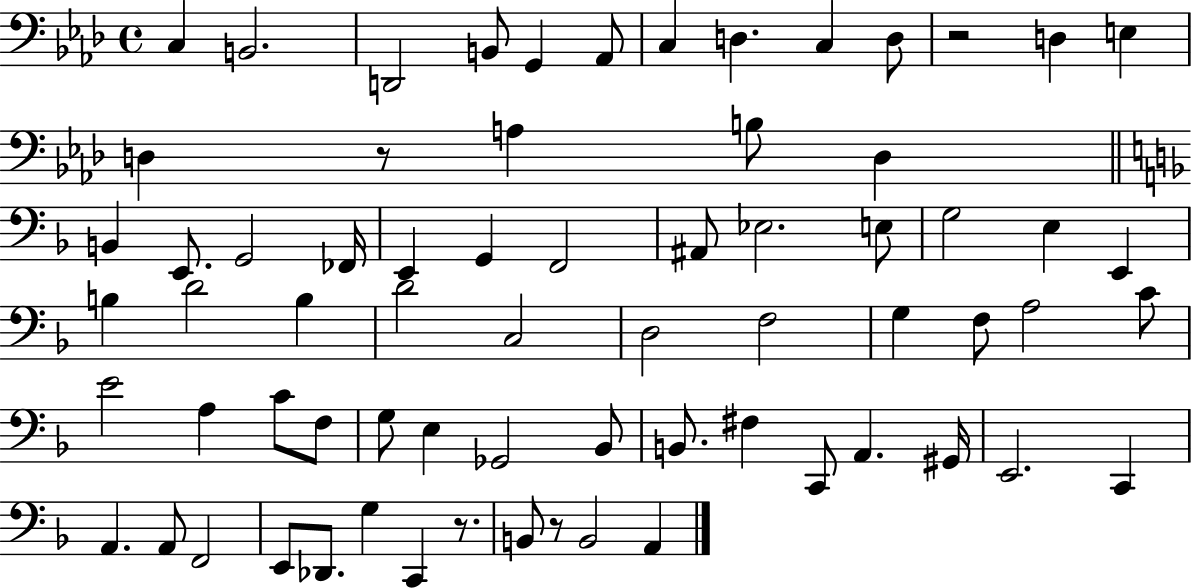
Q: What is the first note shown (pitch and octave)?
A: C3